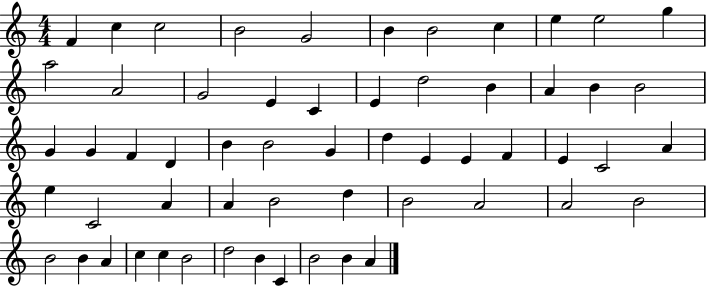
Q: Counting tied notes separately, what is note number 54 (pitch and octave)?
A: B4